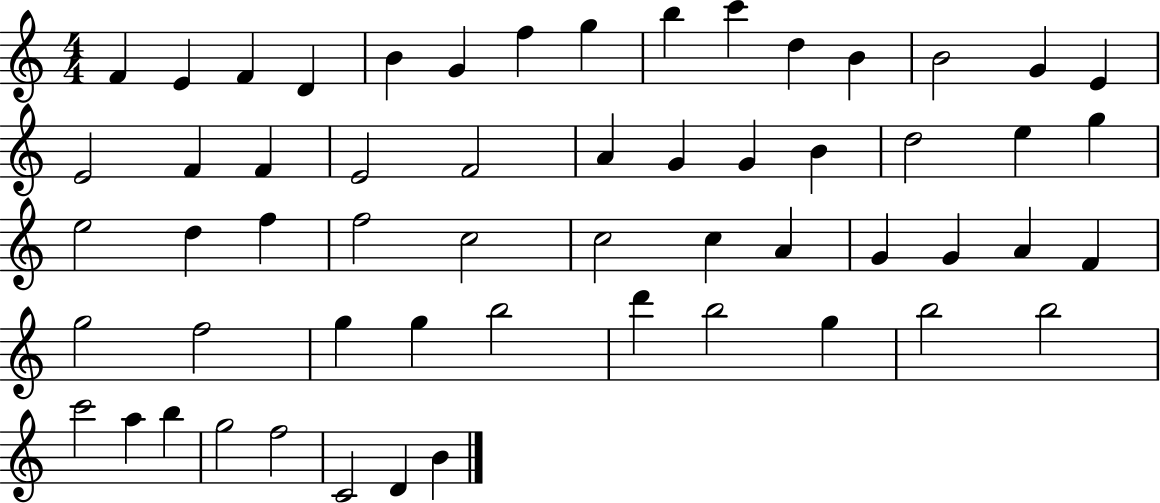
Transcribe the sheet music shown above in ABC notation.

X:1
T:
M:4/4
L:1/8
K:C
F2 E2 F2 D2 | B2 G2 f2 g2 | b2 c'2 d2 B2 | B4 G2 E2 |
E4 F2 F2 | E4 F4 | A2 G2 G2 B2 | d4 e2 g2 |
e4 d2 f2 | f4 c4 | c4 c2 A2 | G2 G2 A2 F2 |
g4 f4 | g2 g2 b4 | d'2 b4 g2 | b4 b4 |
c'4 a2 b2 | g4 f4 | C4 D2 B2 |]